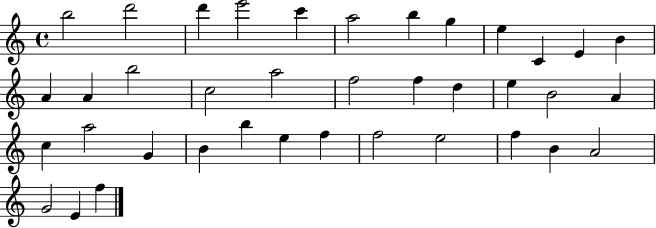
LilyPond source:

{
  \clef treble
  \time 4/4
  \defaultTimeSignature
  \key c \major
  b''2 d'''2 | d'''4 e'''2 c'''4 | a''2 b''4 g''4 | e''4 c'4 e'4 b'4 | \break a'4 a'4 b''2 | c''2 a''2 | f''2 f''4 d''4 | e''4 b'2 a'4 | \break c''4 a''2 g'4 | b'4 b''4 e''4 f''4 | f''2 e''2 | f''4 b'4 a'2 | \break g'2 e'4 f''4 | \bar "|."
}